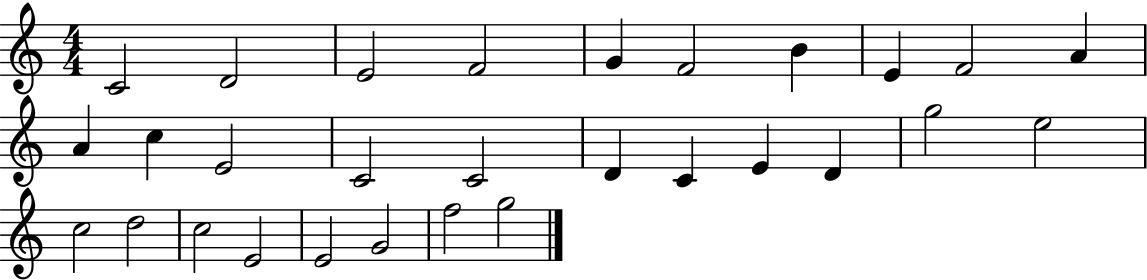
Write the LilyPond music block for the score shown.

{
  \clef treble
  \numericTimeSignature
  \time 4/4
  \key c \major
  c'2 d'2 | e'2 f'2 | g'4 f'2 b'4 | e'4 f'2 a'4 | \break a'4 c''4 e'2 | c'2 c'2 | d'4 c'4 e'4 d'4 | g''2 e''2 | \break c''2 d''2 | c''2 e'2 | e'2 g'2 | f''2 g''2 | \break \bar "|."
}